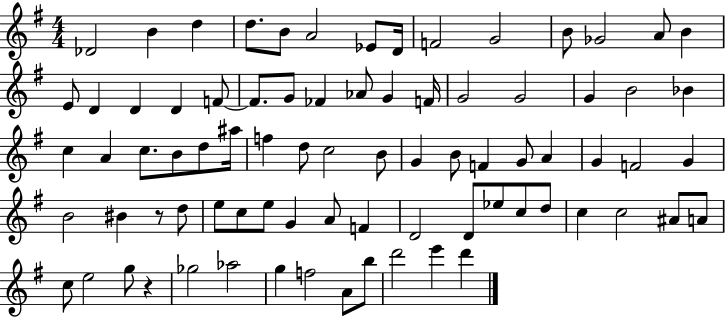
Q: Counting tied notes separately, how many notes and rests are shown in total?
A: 80